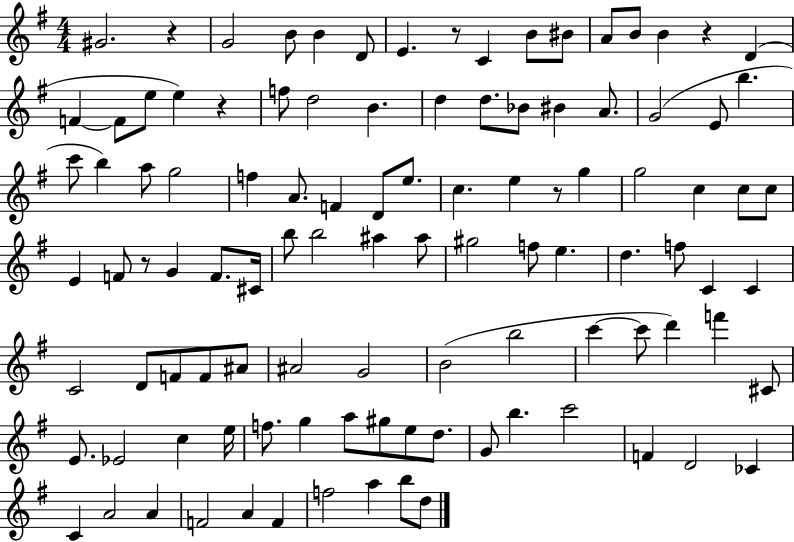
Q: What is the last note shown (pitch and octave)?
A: D5